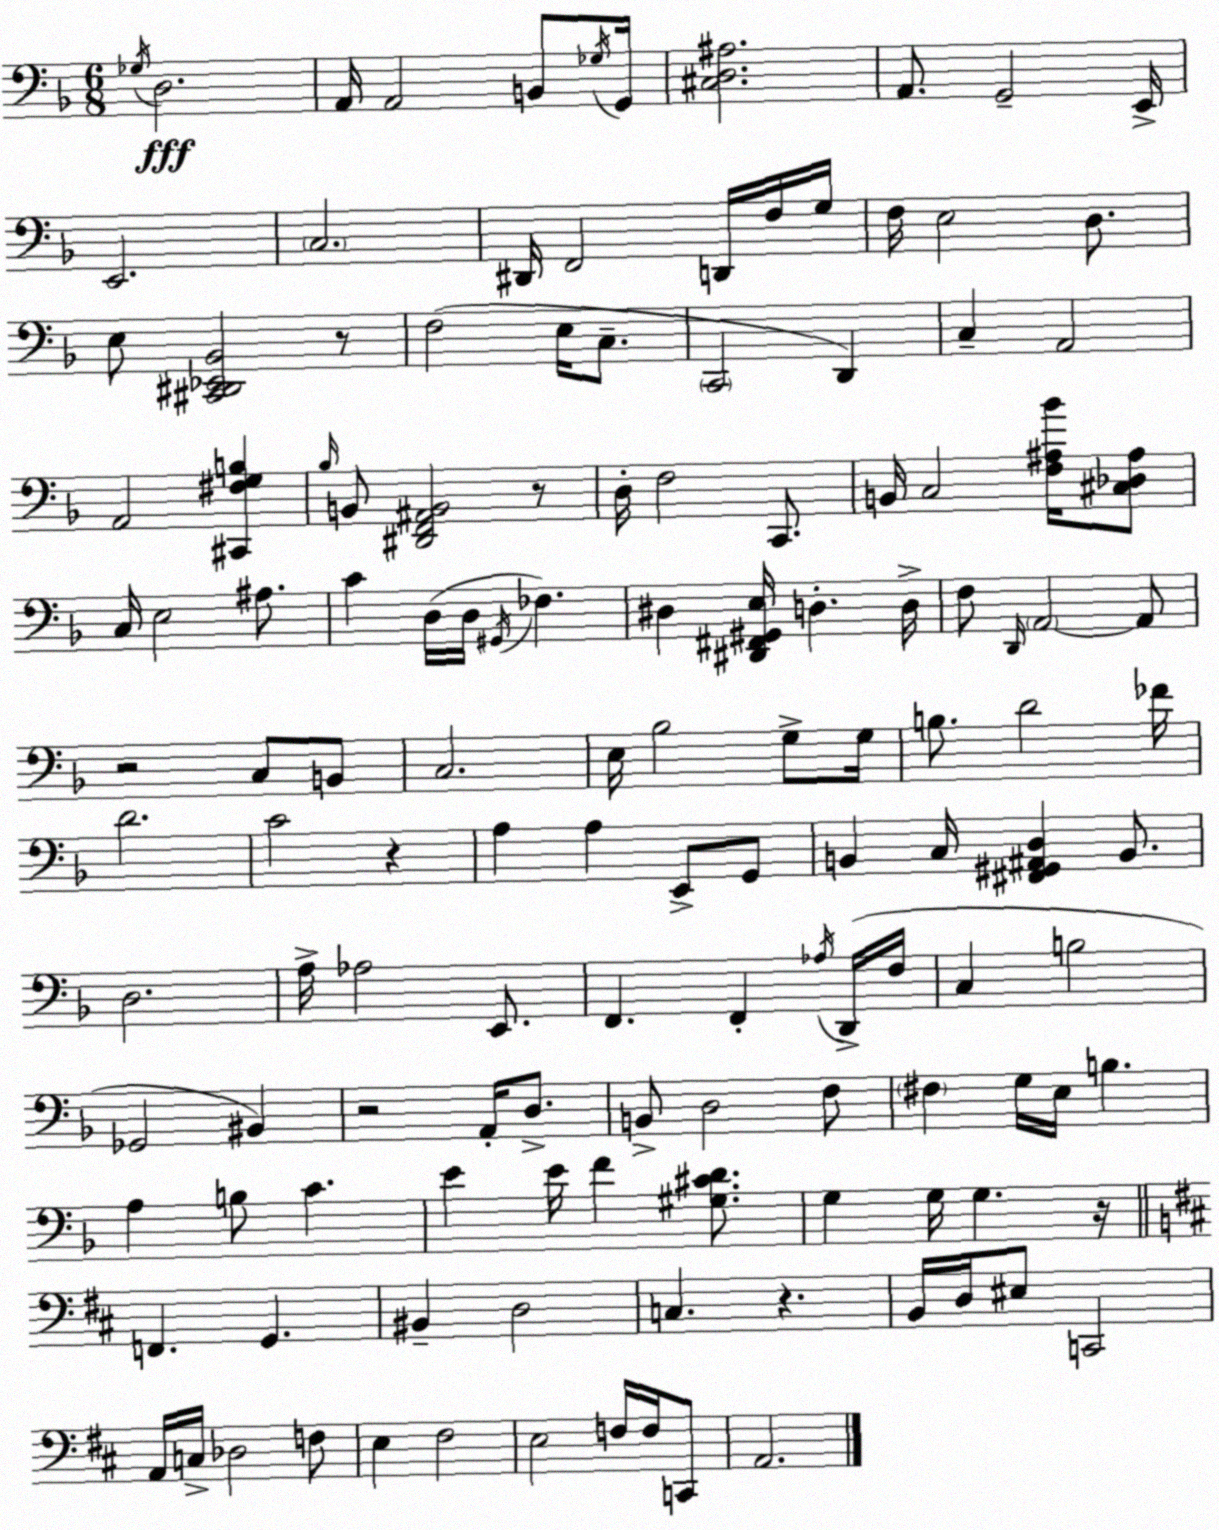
X:1
T:
M:6/8
L:1/8
K:F clef=bass
{/_G,/2} !fff!D,6 | A,,/2 A,,4 =B,, {/_G,/2} =G,,/2 | [^C,D,^A,]6 | A,,3/2 !tenuto!G,,4 !accent!E,,/2 |
E,,6 | C,6 | ^D,,/2 F,,4 =D,,/2 F,/2 G,/2 | F,/2 E,4 D,3/2 |
E, [^C,,^D,,_E,,B,,]4 z | (F,4 E,/2 !tenuto!C,3/2 | C,,4 D,,2) | !tenuto!C,2 A,,4 |
A,,4 [^C,,^F,G,=B,]2 | {B,/2} =B,, [^D,,F,,^A,,=B,,]4 z | .D,/2 F,4 C,,3/2 | =B,,/2 C,4 [F,^A,_B]/2 [^C,_D,^A,] |
C,/2 E,4 ^A,3/2 | C2 (D,/2 D,/2 {/^G,,/2} _F,3) | ^D,2 [^D,,^F,,^G,,E,]/2 .=D,3 !accent!=D,/2 | F, {D,,/2} A,,4- A,, |
z4 C, =B,, | C,6 | E,/2 B,4 !accent!G, G,/2 | =B,3/2 D4 _F/2 |
D6 | C4 z2 | A,2 A,2 !accent!E,, G,, | =B,,2 C,/2 [^F,,^G,,^A,,D,]2 =B,,3/2 |
D,6 | !accent!A,/2 _A,4 E,,3/2 | F,,3 .F,,2 {/_A,/2} (!accent!D,,/2 F,/2 | C,2 =B,4 |
_G,,4 ^B,,2) | z4 .A,,/2 !accent!D,3/2 | !accent!=B,, D,4 F, | ^F,2 G,/2 E,/2 =B,3 |
A,2 =B, C3 | E2 E/2 F2 [^G,^CD]3/2 | G,2 G,/2 G,3 z/2 ||
K:Bm clef=bass
=F,,3 G,,3 | !tenuto!^B,,2 D,4 | =C,3 z3 | B,,/2 D,/2 ^E, =C,,4 |
A,,/2 !accent!=C,/2 _D,4 =F, | E,2 F,4 | E,4 =F,/2 =F,/2 =C,, | A,,6 |]